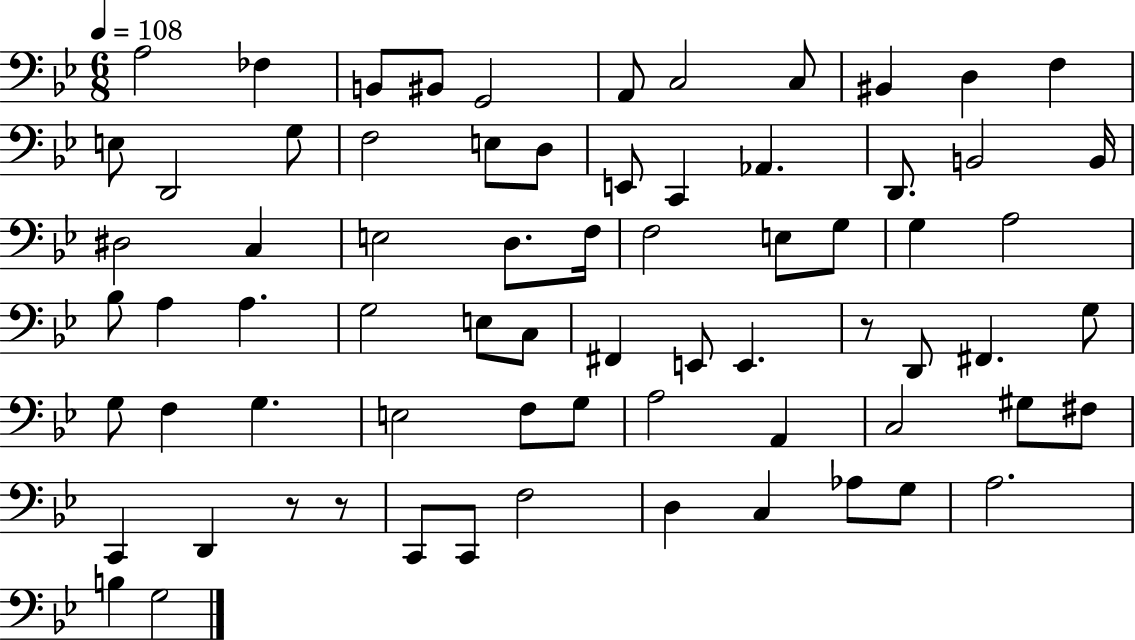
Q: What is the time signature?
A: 6/8